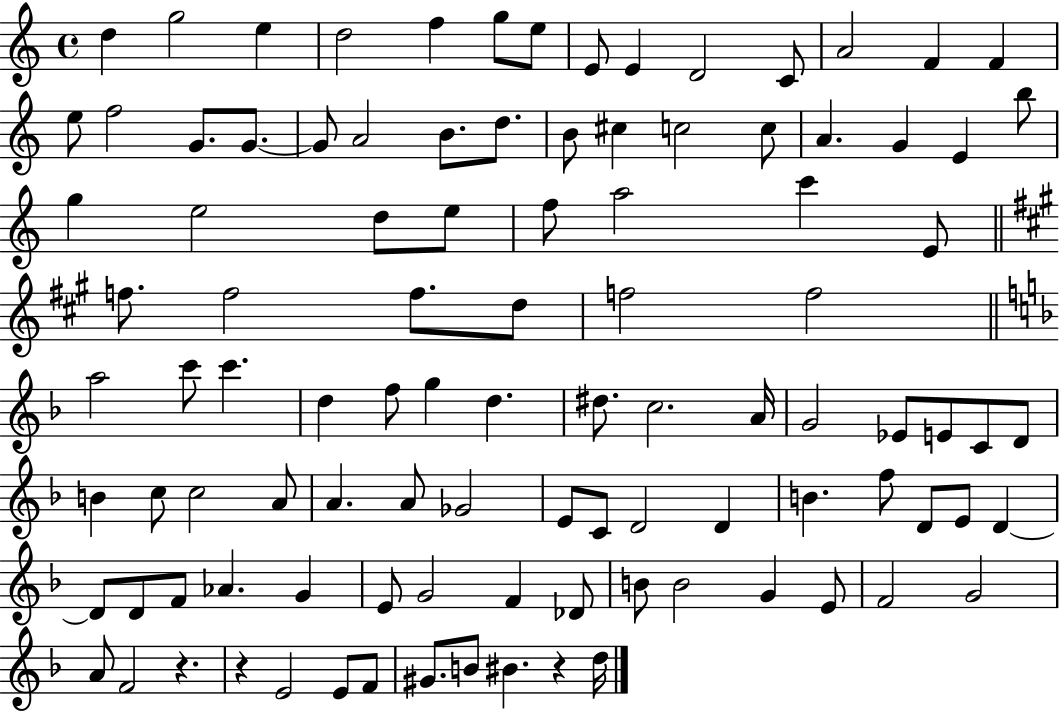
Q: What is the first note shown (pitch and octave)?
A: D5